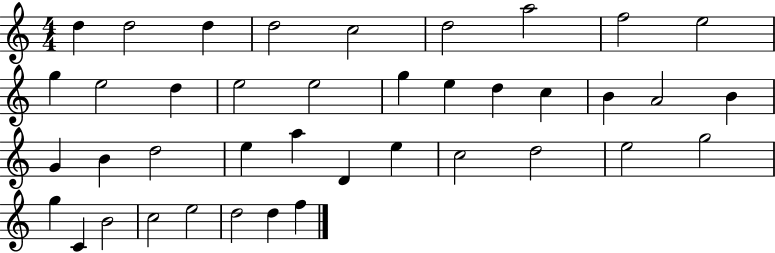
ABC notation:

X:1
T:
M:4/4
L:1/8
K:C
d2 d4 d2 | d4 c4 | d4 a4 | f4 e4 |
g2 e4 d2 | e4 e4 | g2 e2 d2 c2 | B2 A4 B2 |
G2 B2 d4 | e2 a2 D2 e2 | c4 d4 | e4 g4 |
g2 C2 B4 | c4 e4 | d4 d2 f2 |]